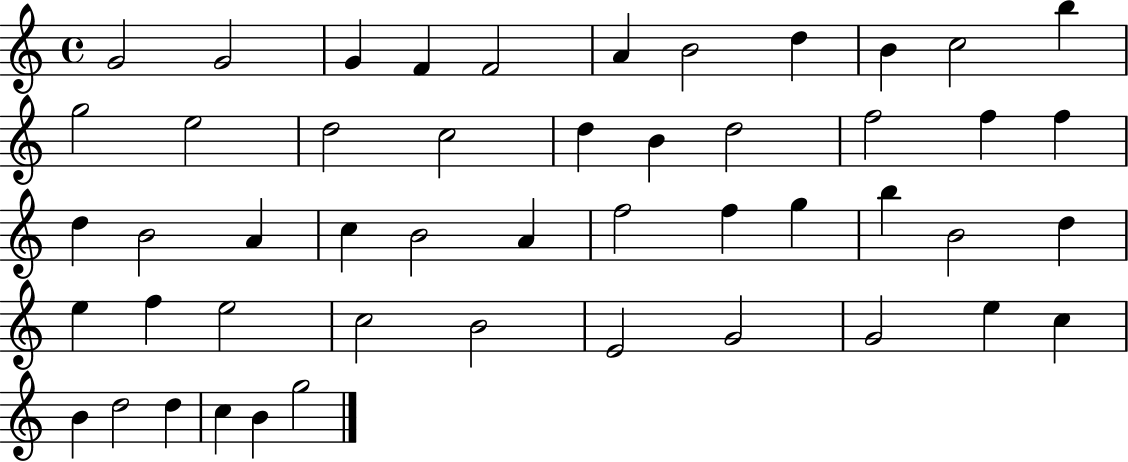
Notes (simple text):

G4/h G4/h G4/q F4/q F4/h A4/q B4/h D5/q B4/q C5/h B5/q G5/h E5/h D5/h C5/h D5/q B4/q D5/h F5/h F5/q F5/q D5/q B4/h A4/q C5/q B4/h A4/q F5/h F5/q G5/q B5/q B4/h D5/q E5/q F5/q E5/h C5/h B4/h E4/h G4/h G4/h E5/q C5/q B4/q D5/h D5/q C5/q B4/q G5/h